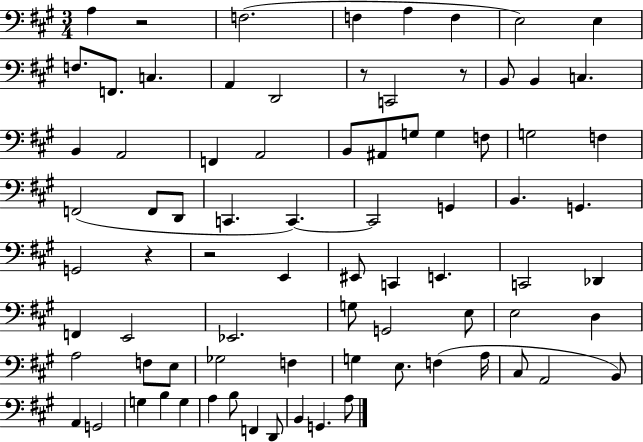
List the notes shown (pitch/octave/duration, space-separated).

A3/q R/h F3/h. F3/q A3/q F3/q E3/h E3/q F3/e. F2/e. C3/q. A2/q D2/h R/e C2/h R/e B2/e B2/q C3/q. B2/q A2/h F2/q A2/h B2/e A#2/e G3/e G3/q F3/e G3/h F3/q F2/h F2/e D2/e C2/q. C2/q. C2/h G2/q B2/q. G2/q. G2/h R/q R/h E2/q E#2/e C2/q E2/q. C2/h Db2/q F2/q E2/h Eb2/h. G3/e G2/h E3/e E3/h D3/q A3/h F3/e E3/e Gb3/h F3/q G3/q E3/e. F3/q A3/s C#3/e A2/h B2/e A2/q G2/h G3/q B3/q G3/q A3/q B3/e F2/q D2/e B2/q G2/q. A3/e